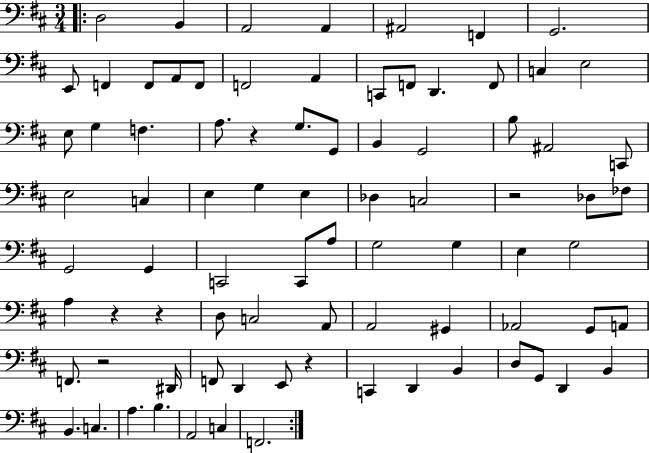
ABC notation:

X:1
T:
M:3/4
L:1/8
K:D clef=bass
|: D,4 B,,2 | A,,4 A,,2 | ^A,,4 =F,,2 | G,,6 |
E,, =F,,2 =F,, A,, =F,, | =F,,4 A,,2 | =C,, =F,, D,,3 =F,, | =C,2 E,4 |
E, G,2 =F,3 | A,3/2 z2 G,3/2 G,, | B,,2 G,,4 | B, ^A,,4 =C,, |
E,4 =C,2 | E,2 G,2 E,2 | _D,2 =C,4 | z4 _D, _F, |
G,,4 G,,2 | =C,,4 =C,, A, | G,4 G,2 | E,2 G,4 |
A,2 z2 z2 | D, =C,4 A,, | A,,4 ^G,,2 | _A,,4 G,, =A,, |
=F,,3/2 z4 ^D,,/2 | =F,, D,,2 E,, z2 | =C,,2 D,,2 B,,2 | D, G,, D,,2 B,,2 |
B,,3 =C,3 | A,3 B,3 | A,,4 =C,2 | =F,,6 :|